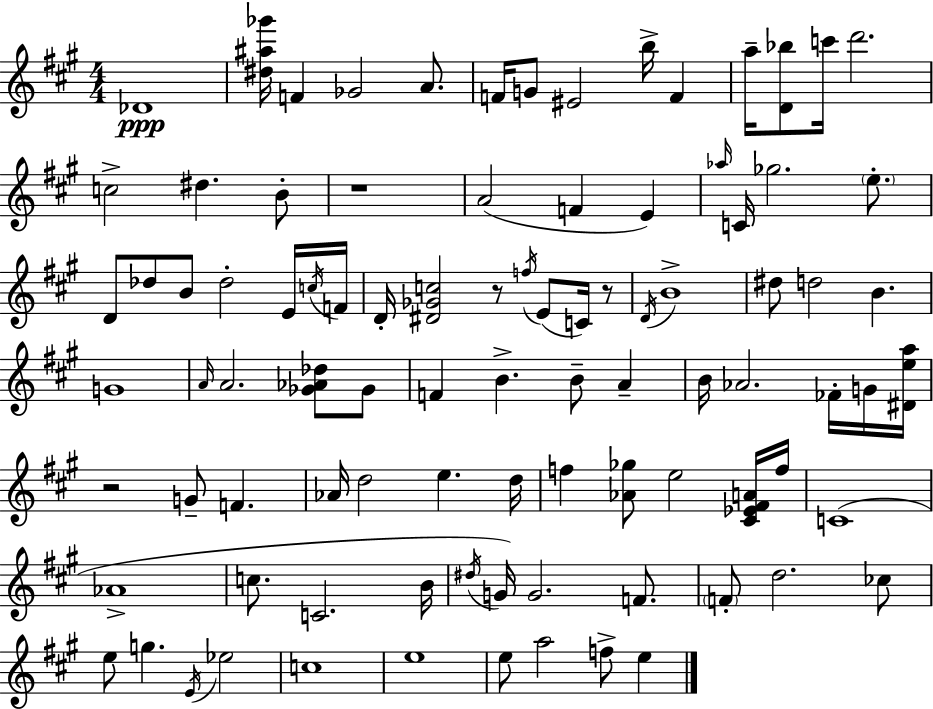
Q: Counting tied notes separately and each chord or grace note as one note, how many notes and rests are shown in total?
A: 92